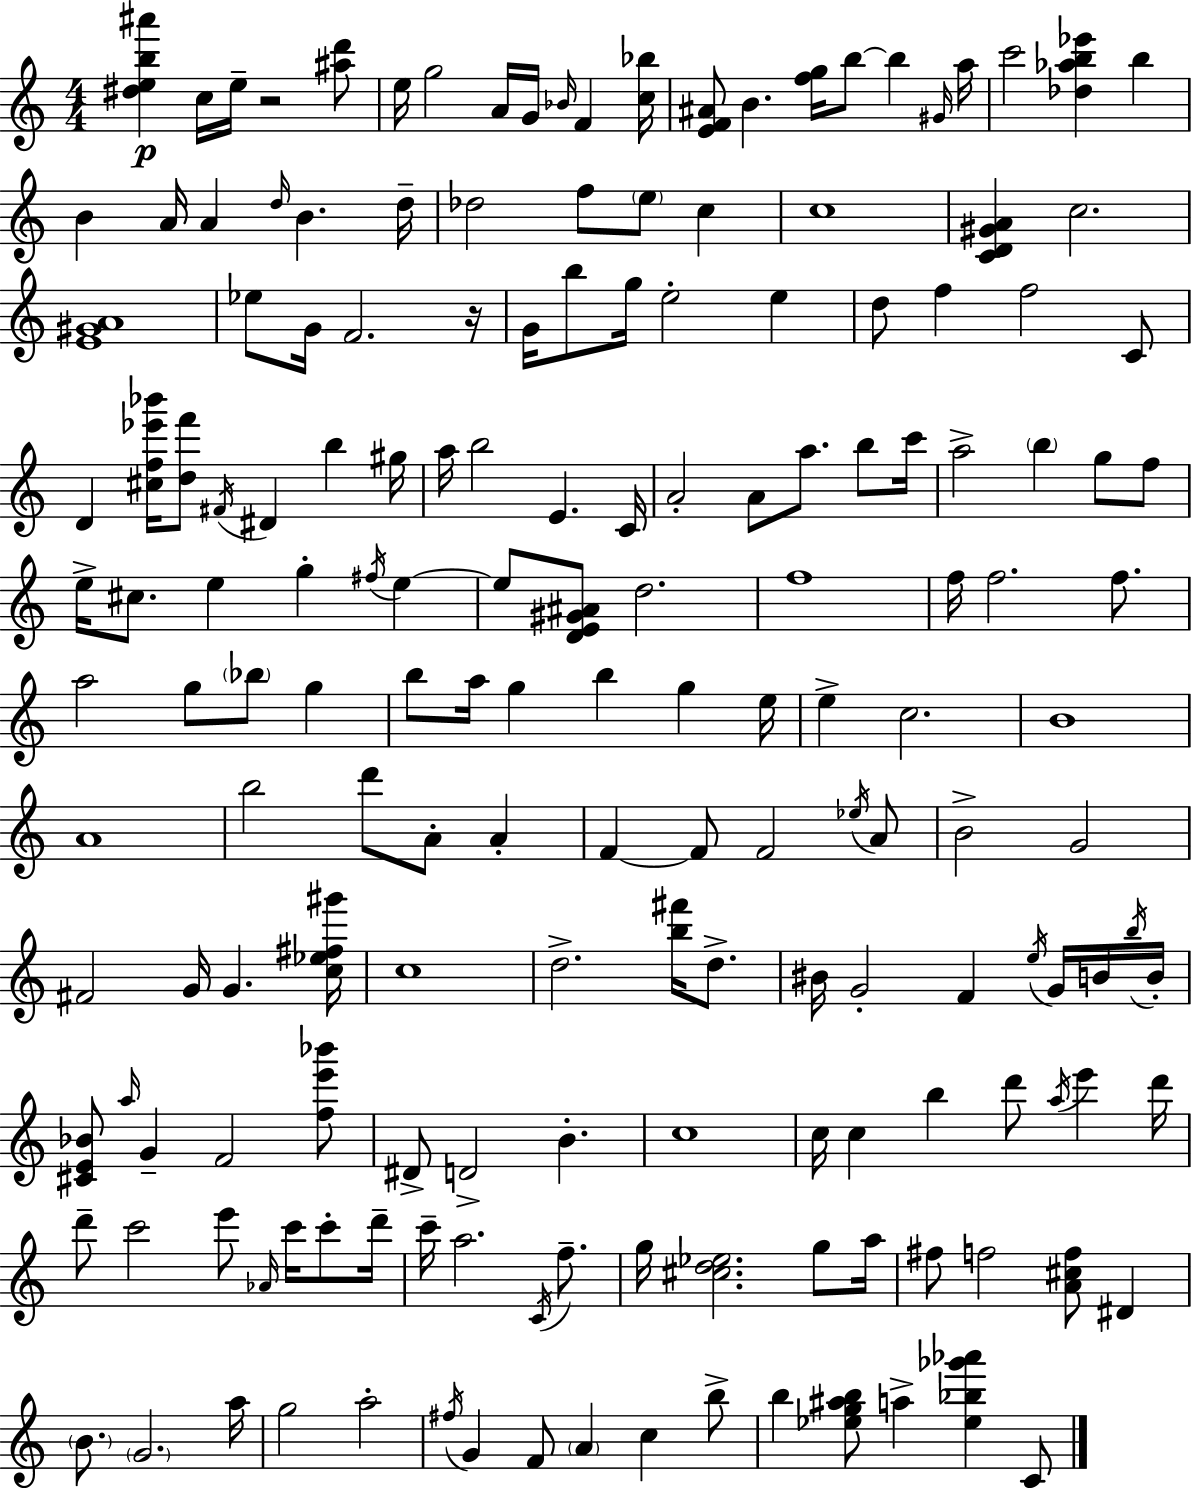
{
  \clef treble
  \numericTimeSignature
  \time 4/4
  \key a \minor
  <dis'' e'' b'' ais'''>4\p c''16 e''16-- r2 <ais'' d'''>8 | e''16 g''2 a'16 g'16 \grace { bes'16 } f'4 <c'' bes''>16 | <e' f' ais'>8 b'4. <f'' g''>16 b''8~ b''4 \grace { gis'16 } a''16 | c'''2 <des'' aes'' b'' ees'''>4 b''4 | \break b'4 a'16 a'4 \grace { d''16 } b'4. d''16-- | des''2 f''8 \parenthesize e''8 c''4 | c''1 | <c' d' gis' a'>4 c''2. | \break <e' gis' a'>1 | ees''8 g'16 f'2. r16 | g'16 b''8 g''16 e''2-. e''4 | d''8 f''4 f''2 c'8 | \break d'4 <cis'' f'' ees''' bes'''>16 <d'' f'''>8 \acciaccatura { fis'16 } dis'4 b''4 gis''16 | a''16 b''2 e'4. c'16 | a'2-. a'8 a''8. b''8 c'''16 | a''2-> \parenthesize b''4 g''8 f''8 | \break e''16-> cis''8. e''4 g''4-. \acciaccatura { fis''16 } e''4~ | e''8 <d' e' gis' ais'>8 d''2. | f''1 | f''16 f''2. f''8. | \break a''2 g''8 \parenthesize bes''8 g''4 | b''8 a''16 g''4 b''4 g''4 e''16 | e''4-> c''2. | b'1 | \break a'1 | b''2 d'''8 a'8-. a'4-. | f'4~ f'8 f'2 \acciaccatura { ees''16 } a'8 | b'2-> g'2 | \break fis'2 g'16 g'4. <c'' ees'' fis'' gis'''>16 | c''1 | d''2.-> <b'' fis'''>16 d''8.-> | bis'16 g'2-. f'4 \acciaccatura { e''16 } g'16 b'16 \acciaccatura { b''16 } b'16-. | \break <cis' e' bes'>8 \grace { a''16 } g'4-- f'2 <f'' e''' bes'''>8 | dis'8-> d'2-> b'4.-. | c''1 | c''16 c''4 b''4 d'''8 \acciaccatura { a''16 } e'''4 d'''16 | \break d'''8-- c'''2 e'''8 \grace { aes'16 } c'''16 c'''8-. d'''16-- | c'''16-- a''2. \acciaccatura { c'16 } f''8.-- | g''16 <cis'' d'' ees''>2. g''8 a''16 | fis''8 f''2 <a' cis'' f''>8 dis'4 | \break \parenthesize b'8. \parenthesize g'2. a''16 | g''2 a''2-. | \acciaccatura { fis''16 } g'4 f'8 \parenthesize a'4 c''4 b''8-> | b''4 <ees'' g'' ais'' b''>8 a''4-> <ees'' bes'' ges''' aes'''>4 c'8 | \break \bar "|."
}